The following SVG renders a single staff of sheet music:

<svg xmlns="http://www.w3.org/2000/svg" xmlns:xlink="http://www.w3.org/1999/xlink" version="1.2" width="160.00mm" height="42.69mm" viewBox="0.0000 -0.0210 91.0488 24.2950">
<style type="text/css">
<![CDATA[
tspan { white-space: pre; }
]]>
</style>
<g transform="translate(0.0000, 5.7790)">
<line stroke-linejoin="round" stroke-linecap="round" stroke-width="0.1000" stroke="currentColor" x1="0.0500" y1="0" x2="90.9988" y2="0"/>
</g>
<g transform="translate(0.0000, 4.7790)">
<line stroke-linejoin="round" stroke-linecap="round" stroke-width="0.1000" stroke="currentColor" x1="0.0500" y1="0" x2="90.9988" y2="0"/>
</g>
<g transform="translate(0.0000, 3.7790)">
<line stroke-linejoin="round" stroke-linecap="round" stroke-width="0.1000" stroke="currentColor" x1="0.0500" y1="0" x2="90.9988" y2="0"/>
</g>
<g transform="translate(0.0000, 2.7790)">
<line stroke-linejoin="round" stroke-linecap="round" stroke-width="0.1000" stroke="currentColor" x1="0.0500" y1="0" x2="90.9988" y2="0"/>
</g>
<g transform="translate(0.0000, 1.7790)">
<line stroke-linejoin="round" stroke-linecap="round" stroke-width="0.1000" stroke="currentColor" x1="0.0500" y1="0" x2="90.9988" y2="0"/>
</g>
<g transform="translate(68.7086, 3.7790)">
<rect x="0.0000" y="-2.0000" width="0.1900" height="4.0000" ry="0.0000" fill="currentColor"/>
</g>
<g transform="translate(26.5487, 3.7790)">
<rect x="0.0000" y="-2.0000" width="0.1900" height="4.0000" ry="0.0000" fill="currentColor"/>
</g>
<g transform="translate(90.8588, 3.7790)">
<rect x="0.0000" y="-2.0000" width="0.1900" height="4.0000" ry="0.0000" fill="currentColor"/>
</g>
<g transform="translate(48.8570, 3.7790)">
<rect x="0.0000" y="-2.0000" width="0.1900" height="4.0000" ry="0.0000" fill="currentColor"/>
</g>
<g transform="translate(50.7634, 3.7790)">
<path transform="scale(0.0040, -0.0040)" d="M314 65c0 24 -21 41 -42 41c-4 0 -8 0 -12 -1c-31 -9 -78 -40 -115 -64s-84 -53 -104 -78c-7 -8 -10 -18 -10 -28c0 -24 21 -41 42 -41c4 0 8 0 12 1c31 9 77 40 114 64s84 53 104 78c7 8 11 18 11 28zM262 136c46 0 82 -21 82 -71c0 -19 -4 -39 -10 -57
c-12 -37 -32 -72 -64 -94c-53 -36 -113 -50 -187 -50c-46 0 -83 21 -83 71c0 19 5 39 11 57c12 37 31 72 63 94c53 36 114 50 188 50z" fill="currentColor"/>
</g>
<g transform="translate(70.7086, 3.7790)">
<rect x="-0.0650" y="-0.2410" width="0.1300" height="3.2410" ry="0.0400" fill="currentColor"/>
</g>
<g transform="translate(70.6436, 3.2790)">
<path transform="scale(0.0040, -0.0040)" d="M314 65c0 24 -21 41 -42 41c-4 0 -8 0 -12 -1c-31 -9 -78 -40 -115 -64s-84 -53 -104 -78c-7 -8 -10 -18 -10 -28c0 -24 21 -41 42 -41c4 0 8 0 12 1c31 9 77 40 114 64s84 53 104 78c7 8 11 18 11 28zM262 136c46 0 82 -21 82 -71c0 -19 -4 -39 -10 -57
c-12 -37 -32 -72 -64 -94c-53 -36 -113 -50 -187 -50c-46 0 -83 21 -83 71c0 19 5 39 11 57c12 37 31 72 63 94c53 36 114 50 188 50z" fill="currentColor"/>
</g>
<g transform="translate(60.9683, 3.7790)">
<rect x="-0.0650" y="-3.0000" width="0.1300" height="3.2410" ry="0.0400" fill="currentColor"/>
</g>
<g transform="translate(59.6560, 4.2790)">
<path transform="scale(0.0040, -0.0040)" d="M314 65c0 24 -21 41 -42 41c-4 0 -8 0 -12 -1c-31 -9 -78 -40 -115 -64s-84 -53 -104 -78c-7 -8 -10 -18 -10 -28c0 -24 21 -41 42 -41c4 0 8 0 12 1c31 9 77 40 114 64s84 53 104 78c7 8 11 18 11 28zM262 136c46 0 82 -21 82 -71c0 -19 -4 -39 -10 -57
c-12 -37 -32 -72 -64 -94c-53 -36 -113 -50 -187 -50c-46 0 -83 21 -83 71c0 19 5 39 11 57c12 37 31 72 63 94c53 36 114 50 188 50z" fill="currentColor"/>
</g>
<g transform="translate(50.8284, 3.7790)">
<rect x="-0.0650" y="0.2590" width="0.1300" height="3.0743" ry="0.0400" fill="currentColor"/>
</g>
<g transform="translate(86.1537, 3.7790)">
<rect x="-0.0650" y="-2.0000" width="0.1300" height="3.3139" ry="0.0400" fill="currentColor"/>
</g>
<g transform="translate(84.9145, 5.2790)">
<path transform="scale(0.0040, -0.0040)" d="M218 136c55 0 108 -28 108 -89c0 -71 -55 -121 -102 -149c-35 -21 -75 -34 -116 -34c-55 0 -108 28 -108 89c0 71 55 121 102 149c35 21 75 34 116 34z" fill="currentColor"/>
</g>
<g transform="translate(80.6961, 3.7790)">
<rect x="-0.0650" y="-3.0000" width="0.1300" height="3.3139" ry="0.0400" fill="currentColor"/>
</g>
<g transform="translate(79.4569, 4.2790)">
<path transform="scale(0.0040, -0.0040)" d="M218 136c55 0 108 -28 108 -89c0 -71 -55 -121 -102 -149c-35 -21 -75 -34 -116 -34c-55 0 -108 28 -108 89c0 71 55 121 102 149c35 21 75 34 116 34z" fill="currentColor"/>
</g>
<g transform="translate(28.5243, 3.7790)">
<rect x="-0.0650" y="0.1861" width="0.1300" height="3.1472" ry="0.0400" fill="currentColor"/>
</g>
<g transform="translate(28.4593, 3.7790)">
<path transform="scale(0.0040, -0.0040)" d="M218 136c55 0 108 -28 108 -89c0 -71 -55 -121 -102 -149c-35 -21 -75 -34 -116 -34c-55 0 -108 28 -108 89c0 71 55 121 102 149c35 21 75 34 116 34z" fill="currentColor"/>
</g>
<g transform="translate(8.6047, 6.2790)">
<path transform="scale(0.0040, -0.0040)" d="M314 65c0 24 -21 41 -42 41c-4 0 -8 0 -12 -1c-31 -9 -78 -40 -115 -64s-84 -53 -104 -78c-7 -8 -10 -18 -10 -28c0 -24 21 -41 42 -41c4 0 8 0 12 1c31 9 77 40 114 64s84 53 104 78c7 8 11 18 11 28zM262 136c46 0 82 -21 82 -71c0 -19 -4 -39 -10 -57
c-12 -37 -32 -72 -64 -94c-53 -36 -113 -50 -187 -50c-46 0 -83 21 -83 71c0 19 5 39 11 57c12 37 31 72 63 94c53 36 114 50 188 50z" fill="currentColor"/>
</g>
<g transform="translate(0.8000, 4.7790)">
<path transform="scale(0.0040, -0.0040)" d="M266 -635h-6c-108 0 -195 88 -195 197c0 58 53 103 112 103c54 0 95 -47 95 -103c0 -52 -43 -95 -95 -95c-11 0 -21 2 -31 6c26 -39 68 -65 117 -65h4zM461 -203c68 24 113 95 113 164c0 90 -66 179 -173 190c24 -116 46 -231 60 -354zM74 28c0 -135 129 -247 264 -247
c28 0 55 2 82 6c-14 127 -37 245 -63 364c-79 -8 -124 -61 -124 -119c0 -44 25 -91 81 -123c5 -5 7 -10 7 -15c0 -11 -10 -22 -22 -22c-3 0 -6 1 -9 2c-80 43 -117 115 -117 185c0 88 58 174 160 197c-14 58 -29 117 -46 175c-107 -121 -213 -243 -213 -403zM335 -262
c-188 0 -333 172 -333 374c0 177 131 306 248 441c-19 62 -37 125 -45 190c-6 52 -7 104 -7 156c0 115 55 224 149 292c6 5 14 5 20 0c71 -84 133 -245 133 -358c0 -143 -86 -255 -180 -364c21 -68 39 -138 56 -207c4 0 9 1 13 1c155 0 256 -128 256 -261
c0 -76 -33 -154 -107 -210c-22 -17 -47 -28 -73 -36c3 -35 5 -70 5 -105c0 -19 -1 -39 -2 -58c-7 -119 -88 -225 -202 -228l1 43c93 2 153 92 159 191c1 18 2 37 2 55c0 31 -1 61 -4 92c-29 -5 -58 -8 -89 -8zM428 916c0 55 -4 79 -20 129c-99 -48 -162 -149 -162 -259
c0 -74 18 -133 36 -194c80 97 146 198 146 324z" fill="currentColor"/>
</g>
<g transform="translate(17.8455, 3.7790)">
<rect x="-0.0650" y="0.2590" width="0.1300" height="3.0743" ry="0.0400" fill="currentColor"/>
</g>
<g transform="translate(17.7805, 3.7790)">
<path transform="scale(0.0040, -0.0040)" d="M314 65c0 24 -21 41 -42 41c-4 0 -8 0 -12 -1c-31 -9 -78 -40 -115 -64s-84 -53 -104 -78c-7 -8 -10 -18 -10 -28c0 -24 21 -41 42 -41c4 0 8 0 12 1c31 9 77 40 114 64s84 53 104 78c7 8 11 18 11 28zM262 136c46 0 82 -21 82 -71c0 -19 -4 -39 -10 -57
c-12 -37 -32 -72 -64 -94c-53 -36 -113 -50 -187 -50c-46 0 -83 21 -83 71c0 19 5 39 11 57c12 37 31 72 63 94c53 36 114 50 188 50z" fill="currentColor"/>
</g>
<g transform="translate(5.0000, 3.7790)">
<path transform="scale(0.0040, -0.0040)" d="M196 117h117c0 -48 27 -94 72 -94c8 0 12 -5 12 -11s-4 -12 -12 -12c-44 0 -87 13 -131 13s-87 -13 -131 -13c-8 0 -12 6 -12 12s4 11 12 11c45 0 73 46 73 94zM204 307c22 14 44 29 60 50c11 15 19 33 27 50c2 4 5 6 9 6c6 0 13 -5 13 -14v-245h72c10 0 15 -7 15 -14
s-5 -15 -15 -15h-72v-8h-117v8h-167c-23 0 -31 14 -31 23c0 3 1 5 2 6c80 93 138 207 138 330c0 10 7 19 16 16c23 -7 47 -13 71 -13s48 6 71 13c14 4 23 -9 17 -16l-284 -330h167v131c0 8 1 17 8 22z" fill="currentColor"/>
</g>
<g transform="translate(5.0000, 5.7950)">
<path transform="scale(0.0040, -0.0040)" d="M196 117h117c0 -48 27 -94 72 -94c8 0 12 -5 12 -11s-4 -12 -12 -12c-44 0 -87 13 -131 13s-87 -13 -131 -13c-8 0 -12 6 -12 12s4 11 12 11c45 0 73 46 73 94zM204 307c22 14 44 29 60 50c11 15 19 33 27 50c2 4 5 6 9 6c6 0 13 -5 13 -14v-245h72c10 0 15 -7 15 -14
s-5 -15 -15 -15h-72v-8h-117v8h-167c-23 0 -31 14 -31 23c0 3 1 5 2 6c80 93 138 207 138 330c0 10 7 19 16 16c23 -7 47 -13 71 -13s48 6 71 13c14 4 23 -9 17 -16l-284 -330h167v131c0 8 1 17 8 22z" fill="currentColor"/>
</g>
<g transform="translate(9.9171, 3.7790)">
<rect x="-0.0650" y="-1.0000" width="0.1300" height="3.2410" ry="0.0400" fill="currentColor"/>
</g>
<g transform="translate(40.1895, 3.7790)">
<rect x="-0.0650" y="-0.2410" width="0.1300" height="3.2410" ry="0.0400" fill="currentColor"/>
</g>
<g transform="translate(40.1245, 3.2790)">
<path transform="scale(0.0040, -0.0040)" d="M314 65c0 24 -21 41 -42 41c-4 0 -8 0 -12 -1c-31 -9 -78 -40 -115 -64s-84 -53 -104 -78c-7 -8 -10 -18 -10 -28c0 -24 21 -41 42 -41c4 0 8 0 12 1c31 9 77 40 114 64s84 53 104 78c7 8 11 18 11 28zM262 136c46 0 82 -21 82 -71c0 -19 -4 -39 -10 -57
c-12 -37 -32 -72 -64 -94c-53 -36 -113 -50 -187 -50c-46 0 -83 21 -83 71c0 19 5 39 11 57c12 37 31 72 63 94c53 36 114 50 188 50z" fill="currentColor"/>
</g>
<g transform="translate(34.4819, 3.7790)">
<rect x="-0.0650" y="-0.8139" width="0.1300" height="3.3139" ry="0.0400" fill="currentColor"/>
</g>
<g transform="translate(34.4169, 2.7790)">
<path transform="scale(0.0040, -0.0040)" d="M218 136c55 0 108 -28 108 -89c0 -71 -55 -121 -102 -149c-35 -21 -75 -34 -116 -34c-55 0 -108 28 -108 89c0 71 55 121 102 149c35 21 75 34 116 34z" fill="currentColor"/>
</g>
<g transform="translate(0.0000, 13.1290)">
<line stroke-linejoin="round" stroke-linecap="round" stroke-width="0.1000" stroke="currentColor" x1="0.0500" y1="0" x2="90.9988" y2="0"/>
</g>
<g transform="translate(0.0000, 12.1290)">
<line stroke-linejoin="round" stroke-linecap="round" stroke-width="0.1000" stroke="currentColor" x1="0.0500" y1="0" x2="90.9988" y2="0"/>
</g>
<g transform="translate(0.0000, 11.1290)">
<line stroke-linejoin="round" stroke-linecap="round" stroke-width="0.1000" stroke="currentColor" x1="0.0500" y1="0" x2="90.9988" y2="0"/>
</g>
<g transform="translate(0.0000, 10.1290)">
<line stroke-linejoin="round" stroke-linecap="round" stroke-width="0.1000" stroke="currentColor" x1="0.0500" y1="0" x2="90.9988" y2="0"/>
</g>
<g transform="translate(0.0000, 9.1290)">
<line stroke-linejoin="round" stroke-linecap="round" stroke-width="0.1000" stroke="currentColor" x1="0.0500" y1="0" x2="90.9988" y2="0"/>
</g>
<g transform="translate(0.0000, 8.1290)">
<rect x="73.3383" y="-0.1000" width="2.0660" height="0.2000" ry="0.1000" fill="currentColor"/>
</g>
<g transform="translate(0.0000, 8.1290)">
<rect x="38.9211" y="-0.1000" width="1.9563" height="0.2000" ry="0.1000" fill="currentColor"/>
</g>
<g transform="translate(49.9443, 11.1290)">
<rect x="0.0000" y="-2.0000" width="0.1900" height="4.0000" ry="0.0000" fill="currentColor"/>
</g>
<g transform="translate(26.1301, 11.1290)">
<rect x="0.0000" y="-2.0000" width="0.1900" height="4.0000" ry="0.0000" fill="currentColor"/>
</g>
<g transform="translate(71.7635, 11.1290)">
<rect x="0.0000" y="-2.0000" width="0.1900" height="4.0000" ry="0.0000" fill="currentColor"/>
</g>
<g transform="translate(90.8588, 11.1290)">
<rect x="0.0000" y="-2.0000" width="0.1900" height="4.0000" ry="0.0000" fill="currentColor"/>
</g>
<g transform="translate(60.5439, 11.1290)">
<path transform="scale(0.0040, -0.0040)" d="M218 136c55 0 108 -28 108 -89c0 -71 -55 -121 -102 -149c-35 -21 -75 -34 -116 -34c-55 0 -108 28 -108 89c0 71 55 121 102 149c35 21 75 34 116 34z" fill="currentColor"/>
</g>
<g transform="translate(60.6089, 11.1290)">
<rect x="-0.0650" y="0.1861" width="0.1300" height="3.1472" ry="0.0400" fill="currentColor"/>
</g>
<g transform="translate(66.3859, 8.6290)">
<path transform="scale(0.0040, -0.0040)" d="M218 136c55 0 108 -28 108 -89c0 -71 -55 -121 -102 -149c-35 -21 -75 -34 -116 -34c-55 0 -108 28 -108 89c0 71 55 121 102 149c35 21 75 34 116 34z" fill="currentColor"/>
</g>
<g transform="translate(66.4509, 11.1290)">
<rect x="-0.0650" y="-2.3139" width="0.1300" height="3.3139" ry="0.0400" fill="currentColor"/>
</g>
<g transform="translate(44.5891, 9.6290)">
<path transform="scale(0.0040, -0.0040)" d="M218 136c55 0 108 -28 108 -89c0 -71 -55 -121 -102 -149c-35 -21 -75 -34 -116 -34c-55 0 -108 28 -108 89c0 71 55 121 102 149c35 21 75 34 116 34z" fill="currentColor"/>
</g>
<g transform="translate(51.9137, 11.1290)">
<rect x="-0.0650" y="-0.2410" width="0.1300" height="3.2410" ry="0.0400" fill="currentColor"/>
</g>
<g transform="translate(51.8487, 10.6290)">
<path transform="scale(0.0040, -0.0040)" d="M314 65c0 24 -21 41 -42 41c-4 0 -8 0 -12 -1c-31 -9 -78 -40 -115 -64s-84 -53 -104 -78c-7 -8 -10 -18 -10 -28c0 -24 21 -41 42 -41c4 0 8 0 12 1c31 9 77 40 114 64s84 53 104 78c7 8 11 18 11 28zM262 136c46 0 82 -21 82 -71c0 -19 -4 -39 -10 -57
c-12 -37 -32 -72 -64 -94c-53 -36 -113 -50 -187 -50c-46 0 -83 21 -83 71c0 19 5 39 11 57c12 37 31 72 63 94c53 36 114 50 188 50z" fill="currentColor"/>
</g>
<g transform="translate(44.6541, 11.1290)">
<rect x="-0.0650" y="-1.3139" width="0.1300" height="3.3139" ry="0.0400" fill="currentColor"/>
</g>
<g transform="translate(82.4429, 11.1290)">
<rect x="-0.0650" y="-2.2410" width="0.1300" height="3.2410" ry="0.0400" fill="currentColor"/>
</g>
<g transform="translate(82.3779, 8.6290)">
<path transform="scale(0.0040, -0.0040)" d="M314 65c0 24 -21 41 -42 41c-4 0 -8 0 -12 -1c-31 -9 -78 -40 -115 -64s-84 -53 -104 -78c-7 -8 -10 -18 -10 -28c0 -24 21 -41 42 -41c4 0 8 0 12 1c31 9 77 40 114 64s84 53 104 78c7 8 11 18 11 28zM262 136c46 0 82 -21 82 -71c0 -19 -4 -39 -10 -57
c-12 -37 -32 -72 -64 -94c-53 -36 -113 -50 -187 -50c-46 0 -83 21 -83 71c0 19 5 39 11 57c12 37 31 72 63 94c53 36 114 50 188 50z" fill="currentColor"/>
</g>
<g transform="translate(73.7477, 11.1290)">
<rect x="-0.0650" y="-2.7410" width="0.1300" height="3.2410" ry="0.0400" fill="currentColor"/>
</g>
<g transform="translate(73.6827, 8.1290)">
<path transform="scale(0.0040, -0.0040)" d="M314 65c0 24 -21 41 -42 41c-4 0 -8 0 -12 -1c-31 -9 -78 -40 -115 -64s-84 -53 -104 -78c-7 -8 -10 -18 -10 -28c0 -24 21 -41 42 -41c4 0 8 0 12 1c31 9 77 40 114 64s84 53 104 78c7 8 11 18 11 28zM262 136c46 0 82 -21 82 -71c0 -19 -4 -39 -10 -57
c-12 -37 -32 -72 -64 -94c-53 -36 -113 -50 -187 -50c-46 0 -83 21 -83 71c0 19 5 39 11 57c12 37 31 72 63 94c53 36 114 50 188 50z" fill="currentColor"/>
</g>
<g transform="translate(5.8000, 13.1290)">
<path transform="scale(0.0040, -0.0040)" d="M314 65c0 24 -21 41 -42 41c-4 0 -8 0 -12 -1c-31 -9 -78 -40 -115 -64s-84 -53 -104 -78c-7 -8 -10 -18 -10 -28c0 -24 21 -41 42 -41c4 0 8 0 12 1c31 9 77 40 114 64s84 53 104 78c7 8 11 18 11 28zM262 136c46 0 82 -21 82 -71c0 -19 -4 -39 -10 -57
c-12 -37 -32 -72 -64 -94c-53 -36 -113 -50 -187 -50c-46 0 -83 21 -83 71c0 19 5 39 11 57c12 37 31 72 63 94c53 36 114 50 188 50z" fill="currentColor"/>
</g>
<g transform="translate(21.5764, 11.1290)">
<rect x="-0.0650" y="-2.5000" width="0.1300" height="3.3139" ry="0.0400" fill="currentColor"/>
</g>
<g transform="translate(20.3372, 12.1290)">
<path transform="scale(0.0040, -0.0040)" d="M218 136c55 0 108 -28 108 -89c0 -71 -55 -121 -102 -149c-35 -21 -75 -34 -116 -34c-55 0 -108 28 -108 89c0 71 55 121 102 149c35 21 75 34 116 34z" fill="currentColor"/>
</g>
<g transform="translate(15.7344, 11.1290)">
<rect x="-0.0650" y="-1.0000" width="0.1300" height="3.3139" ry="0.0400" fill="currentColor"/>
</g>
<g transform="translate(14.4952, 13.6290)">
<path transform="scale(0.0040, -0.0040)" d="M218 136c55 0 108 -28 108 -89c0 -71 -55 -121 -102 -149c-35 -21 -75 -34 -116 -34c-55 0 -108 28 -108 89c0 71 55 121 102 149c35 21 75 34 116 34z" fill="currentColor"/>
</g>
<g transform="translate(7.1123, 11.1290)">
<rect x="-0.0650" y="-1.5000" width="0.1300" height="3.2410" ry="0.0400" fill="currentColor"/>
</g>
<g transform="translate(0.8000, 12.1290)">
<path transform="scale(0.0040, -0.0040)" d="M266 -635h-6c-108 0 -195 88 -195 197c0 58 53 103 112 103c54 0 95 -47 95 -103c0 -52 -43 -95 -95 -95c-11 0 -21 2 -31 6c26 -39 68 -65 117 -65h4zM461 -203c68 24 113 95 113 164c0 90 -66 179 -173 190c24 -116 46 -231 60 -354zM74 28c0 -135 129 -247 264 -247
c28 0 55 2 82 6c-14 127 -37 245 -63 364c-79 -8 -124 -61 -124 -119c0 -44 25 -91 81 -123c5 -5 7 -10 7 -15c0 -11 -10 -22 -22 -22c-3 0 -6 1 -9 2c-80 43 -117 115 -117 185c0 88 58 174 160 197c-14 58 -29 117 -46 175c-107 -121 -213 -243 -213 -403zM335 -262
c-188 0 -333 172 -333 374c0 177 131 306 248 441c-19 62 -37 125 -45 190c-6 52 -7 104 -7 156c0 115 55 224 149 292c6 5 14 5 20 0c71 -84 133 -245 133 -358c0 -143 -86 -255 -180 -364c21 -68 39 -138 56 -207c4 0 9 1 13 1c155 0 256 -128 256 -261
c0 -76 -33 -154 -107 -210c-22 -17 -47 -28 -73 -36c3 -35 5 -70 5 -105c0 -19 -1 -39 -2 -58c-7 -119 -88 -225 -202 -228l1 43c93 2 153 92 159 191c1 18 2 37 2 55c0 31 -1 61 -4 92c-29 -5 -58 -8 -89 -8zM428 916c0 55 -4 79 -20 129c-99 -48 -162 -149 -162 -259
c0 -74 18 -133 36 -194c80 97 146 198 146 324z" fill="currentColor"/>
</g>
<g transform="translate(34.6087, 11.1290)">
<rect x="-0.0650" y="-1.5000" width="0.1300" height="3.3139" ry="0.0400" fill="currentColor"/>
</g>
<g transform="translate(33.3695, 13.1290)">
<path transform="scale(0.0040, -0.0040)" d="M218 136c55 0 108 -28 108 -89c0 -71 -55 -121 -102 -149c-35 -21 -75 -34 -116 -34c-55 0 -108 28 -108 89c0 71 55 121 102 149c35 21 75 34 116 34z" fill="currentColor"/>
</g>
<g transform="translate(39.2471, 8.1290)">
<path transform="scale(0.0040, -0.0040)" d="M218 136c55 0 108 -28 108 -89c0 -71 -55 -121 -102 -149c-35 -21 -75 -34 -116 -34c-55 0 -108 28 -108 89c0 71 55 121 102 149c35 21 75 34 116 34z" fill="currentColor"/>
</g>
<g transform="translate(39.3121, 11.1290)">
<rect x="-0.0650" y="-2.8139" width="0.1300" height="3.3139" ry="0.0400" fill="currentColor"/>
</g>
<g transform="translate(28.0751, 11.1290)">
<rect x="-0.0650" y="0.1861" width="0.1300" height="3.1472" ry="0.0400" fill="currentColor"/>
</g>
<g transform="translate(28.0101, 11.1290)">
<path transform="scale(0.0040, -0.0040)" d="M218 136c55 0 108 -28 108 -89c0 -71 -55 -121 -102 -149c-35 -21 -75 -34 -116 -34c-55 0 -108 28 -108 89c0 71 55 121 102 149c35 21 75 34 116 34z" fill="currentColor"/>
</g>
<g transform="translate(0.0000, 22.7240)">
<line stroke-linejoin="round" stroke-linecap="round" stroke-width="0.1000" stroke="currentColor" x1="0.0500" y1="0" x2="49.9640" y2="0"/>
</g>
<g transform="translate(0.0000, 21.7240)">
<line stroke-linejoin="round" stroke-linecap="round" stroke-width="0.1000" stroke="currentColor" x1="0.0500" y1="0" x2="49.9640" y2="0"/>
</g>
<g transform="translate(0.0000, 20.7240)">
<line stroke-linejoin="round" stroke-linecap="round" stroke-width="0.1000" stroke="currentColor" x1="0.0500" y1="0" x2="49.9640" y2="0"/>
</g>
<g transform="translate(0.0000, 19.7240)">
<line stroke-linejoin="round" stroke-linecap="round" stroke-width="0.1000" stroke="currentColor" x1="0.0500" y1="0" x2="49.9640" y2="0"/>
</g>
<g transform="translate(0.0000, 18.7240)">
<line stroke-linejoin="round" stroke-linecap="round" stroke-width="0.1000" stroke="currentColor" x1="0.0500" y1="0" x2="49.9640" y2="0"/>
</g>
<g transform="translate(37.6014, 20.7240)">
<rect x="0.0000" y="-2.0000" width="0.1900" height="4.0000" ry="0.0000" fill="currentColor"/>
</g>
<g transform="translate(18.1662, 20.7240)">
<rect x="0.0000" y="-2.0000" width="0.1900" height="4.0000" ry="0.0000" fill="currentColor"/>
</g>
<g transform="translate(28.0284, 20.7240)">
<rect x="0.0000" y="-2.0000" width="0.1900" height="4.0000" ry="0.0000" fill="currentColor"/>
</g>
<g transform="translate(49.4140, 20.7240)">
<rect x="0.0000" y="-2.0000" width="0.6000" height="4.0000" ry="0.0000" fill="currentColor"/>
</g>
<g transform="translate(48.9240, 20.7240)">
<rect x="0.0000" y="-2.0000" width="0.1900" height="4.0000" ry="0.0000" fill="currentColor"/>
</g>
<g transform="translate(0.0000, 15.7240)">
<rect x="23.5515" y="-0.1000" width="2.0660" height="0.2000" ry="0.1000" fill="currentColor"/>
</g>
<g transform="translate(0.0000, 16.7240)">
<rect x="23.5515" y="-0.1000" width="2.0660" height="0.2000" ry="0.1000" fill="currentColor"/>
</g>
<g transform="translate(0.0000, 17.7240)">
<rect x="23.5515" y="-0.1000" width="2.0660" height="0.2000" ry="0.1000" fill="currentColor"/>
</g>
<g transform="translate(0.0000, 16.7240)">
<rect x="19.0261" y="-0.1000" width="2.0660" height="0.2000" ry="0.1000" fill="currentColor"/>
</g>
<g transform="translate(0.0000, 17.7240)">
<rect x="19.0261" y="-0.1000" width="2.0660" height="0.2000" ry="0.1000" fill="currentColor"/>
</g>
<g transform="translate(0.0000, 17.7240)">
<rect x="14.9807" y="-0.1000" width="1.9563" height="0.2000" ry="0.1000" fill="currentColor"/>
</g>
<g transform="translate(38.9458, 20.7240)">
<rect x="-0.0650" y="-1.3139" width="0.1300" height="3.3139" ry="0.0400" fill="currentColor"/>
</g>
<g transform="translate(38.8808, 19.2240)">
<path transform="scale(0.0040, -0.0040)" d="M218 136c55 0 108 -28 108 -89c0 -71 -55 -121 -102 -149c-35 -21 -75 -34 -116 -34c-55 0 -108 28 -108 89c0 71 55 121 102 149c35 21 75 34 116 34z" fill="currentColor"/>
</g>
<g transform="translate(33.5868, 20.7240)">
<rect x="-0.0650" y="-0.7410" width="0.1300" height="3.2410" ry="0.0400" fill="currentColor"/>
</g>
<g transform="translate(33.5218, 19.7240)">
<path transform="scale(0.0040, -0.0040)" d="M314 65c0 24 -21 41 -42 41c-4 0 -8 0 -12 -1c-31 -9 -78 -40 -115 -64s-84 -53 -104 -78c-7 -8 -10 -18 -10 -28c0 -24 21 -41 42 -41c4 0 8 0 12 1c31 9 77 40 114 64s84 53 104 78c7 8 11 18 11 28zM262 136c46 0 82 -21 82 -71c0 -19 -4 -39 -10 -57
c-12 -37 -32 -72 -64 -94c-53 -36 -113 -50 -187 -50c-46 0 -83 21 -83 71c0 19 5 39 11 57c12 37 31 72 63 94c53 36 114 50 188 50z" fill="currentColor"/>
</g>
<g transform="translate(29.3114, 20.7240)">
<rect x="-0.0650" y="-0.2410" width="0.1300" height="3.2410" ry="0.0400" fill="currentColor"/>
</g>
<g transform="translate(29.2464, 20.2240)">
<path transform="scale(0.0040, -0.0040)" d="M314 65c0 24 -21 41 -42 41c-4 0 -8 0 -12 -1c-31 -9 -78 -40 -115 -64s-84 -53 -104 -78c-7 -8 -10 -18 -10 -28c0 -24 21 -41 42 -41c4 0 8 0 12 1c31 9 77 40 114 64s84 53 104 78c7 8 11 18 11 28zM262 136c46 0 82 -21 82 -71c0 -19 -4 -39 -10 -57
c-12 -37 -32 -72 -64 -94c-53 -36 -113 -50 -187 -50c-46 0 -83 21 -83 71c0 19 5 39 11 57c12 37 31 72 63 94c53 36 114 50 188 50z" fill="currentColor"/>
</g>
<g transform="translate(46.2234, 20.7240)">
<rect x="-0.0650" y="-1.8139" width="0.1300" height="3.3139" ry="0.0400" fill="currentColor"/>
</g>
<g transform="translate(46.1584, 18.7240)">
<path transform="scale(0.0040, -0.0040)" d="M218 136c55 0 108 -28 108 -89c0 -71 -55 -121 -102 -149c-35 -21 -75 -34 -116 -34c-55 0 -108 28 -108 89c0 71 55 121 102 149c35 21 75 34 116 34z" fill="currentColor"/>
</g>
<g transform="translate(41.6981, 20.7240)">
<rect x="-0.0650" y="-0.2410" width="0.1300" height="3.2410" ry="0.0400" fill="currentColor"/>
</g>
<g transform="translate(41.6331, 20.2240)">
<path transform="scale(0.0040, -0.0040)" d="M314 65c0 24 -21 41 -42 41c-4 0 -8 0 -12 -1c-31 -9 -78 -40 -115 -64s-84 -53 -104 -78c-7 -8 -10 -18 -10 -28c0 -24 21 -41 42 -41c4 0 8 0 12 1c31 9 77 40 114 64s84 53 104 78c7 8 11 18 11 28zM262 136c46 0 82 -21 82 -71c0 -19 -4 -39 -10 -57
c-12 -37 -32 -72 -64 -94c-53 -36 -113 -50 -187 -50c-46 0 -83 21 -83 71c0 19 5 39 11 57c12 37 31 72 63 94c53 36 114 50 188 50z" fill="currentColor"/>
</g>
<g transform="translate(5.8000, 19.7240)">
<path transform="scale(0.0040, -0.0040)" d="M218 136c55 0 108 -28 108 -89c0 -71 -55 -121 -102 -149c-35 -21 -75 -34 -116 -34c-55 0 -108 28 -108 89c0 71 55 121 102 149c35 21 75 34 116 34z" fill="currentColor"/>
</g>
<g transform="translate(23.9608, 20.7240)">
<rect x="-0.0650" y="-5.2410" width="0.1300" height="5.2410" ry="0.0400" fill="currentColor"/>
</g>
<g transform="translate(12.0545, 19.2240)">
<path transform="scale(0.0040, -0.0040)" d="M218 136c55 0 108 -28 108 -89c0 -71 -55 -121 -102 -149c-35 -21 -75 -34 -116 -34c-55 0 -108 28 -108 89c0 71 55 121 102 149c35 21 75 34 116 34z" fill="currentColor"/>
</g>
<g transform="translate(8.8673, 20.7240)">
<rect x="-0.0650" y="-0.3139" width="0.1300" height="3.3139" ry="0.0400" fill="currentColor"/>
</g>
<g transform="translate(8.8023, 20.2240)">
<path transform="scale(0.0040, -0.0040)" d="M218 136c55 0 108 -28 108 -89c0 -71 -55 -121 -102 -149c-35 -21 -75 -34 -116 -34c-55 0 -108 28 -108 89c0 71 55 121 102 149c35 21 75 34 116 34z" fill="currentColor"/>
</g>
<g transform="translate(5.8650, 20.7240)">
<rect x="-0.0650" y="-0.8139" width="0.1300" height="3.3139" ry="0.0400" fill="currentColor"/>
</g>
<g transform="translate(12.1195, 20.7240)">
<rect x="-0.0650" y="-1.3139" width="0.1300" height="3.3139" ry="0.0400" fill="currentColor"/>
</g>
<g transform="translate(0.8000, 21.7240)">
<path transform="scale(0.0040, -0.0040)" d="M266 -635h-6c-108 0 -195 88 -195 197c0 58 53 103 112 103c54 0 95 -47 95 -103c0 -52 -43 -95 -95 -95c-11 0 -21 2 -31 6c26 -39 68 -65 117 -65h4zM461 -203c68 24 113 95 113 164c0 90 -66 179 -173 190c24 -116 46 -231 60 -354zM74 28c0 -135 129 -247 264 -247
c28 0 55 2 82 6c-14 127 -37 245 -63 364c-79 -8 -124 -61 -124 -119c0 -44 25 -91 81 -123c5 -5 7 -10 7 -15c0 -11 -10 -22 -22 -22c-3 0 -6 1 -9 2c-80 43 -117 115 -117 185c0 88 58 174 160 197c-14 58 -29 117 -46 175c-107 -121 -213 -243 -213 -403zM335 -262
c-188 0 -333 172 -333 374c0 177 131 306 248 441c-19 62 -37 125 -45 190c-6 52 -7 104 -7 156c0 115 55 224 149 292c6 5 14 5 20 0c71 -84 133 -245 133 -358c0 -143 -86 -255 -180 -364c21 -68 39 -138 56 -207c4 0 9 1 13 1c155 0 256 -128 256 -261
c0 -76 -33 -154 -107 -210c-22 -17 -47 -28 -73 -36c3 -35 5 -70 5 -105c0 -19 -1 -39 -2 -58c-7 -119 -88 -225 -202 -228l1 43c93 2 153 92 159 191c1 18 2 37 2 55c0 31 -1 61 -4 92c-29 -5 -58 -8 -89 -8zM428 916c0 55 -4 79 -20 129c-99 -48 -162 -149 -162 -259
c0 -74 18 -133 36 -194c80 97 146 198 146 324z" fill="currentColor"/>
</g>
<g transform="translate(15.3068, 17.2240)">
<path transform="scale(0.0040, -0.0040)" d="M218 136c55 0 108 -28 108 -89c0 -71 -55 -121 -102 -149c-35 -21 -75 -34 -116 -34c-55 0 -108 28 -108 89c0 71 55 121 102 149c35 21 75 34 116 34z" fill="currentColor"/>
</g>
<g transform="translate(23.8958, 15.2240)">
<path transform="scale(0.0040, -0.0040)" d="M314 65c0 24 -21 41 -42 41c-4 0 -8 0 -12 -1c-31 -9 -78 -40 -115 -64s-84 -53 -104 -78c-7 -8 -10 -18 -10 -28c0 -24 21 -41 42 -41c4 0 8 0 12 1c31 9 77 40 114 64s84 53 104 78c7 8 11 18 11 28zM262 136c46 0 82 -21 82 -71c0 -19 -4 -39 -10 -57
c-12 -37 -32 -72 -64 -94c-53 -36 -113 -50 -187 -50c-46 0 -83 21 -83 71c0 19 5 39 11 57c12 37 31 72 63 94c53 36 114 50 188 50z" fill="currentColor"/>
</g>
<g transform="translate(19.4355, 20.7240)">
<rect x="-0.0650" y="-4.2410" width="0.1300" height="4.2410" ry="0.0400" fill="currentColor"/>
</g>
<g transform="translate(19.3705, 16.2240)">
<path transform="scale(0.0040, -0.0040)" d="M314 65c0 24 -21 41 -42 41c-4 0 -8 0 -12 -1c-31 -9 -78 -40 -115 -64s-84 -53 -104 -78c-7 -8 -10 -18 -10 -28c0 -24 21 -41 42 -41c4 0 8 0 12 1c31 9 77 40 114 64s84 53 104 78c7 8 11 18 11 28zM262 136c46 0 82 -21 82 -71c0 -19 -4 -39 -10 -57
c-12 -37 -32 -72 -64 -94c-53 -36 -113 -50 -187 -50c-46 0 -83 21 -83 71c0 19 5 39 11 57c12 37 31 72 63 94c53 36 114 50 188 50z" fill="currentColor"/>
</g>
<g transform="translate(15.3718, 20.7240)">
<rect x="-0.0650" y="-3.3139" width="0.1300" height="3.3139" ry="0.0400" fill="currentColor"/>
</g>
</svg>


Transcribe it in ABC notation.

X:1
T:
M:4/4
L:1/8
K:C
D4 B4 | B2 d2 c4 | B4 A4 | c4 A2 F2 |
E4 D2 G2 | B2 E2 a2 e2 | c4 B2 g2 | a4 g4 |
d2 c2 e2 b2 | d'4 f'4 | c4 d4 | e2 c4 f2 |]